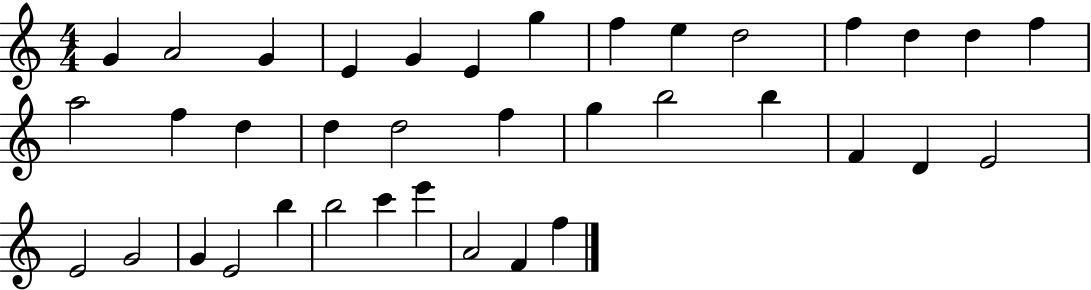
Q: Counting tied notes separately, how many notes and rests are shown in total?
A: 37